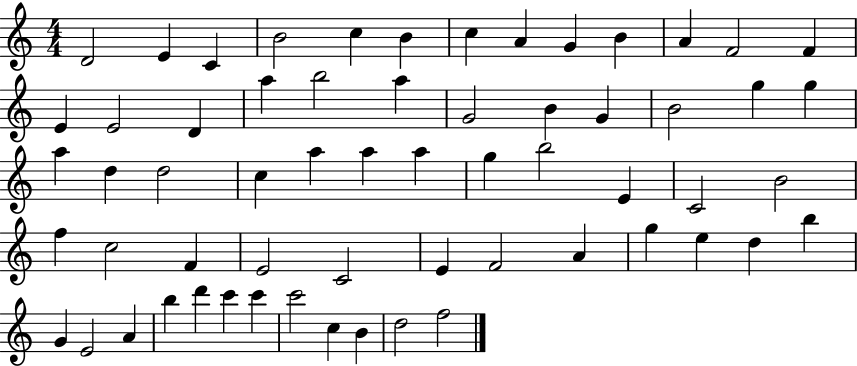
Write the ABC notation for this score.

X:1
T:
M:4/4
L:1/8
K:C
D4 E2 C2 | B4 c2 B2 | c2 A2 G2 B2 | A2 F4 F2 |
E2 E4 D2 | a2 b4 a2 | G4 B2 G2 | B4 g2 g2 |
a2 d2 d4 | c2 a2 a2 a2 | g2 b4 E2 | C4 B4 |
f2 c4 F2 | E4 C4 | E2 F4 A2 | g2 e2 d2 b2 |
G2 E4 A2 | b2 d'2 c'2 c'2 | c'4 c2 B2 | d4 f4 |]